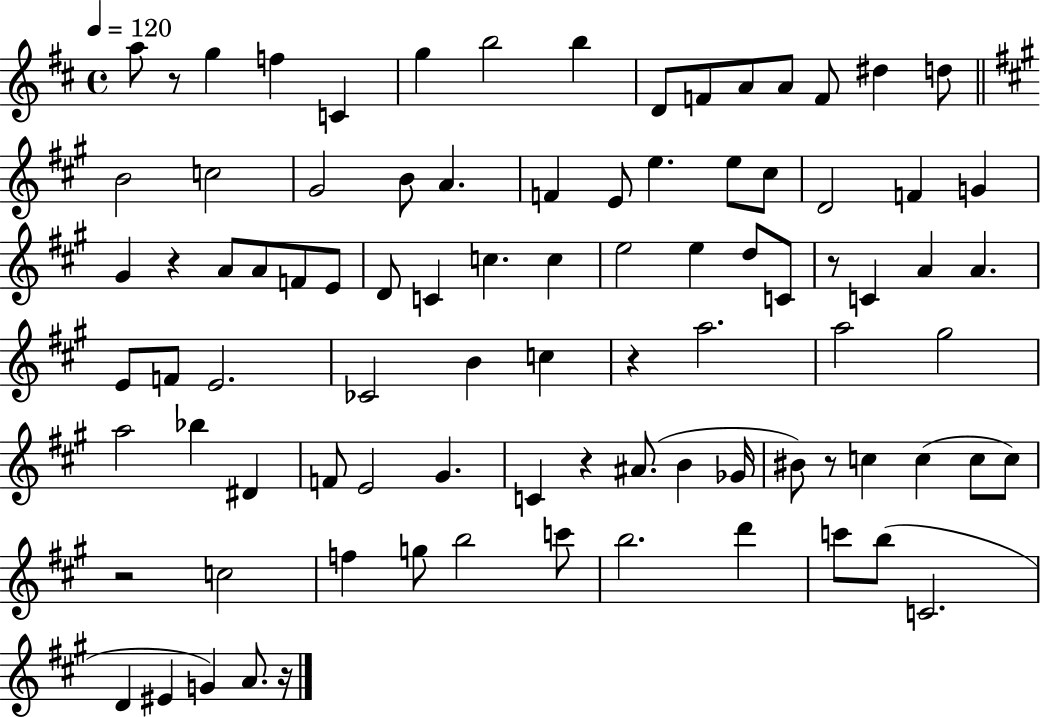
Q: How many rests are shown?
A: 8